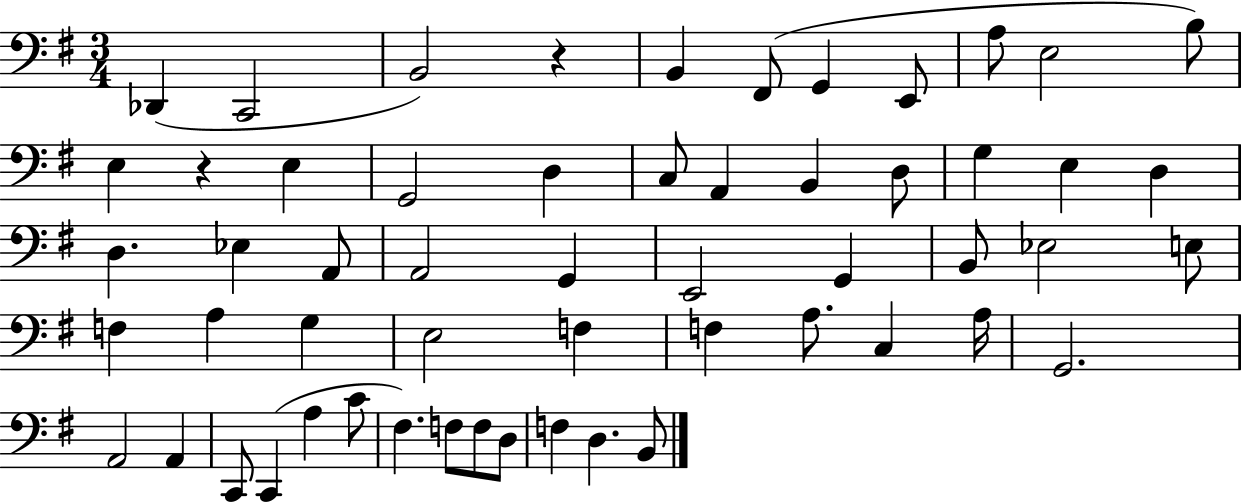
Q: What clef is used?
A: bass